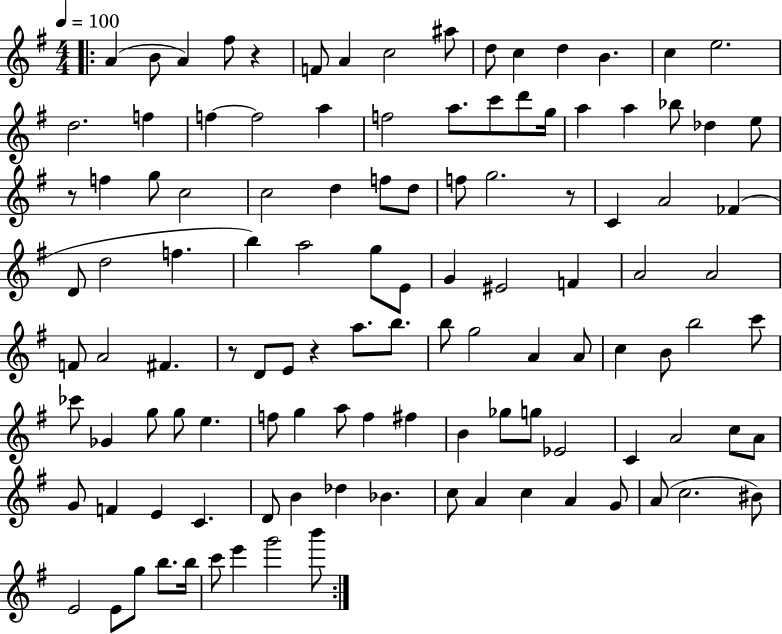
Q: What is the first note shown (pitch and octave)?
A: A4